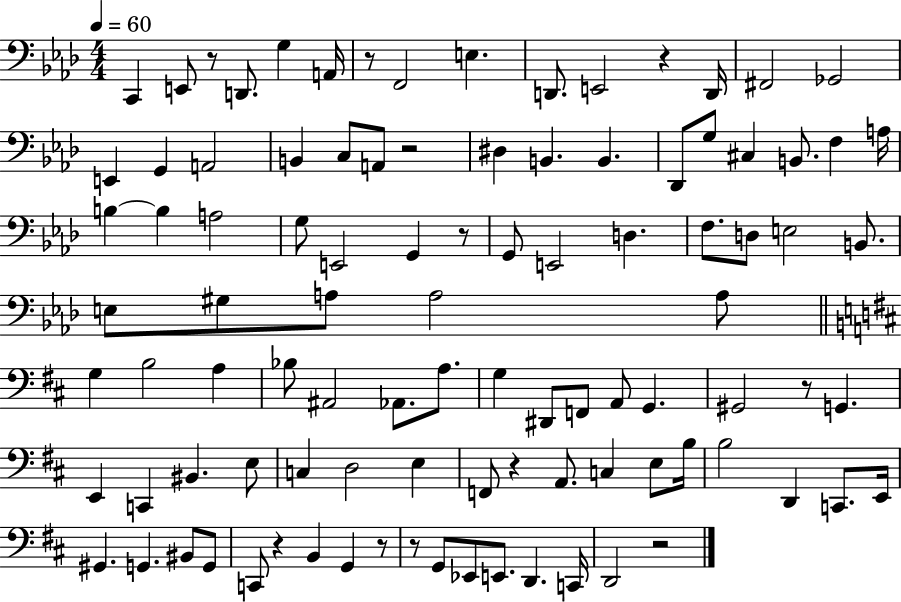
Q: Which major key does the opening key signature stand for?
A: Ab major